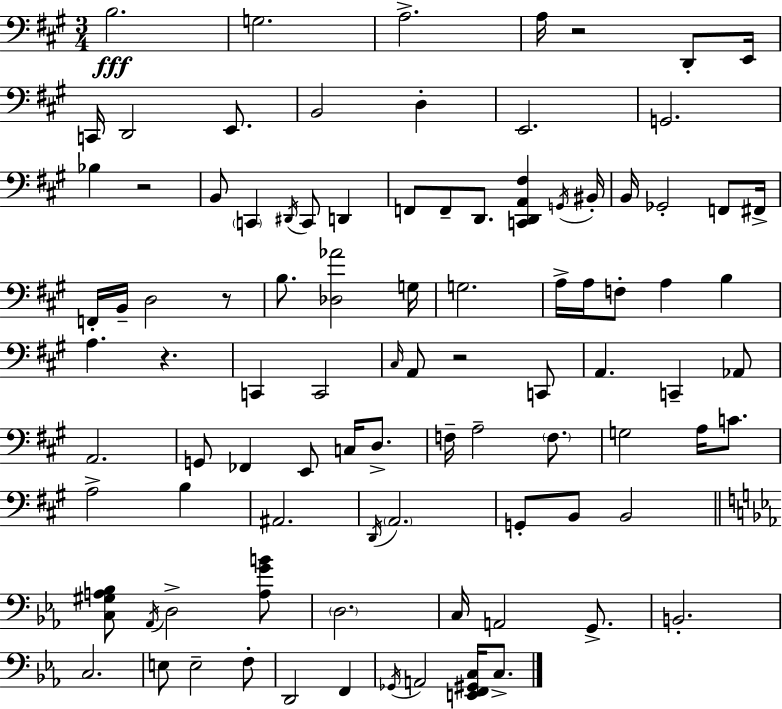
{
  \clef bass
  \numericTimeSignature
  \time 3/4
  \key a \major
  b2.\fff | g2. | a2.-> | a16 r2 d,8-. e,16 | \break c,16 d,2 e,8. | b,2 d4-. | e,2. | g,2. | \break bes4 r2 | b,8 \parenthesize c,4 \acciaccatura { dis,16 } c,8 d,4 | f,8 f,8-- d,8. <c, d, a, fis>4 \acciaccatura { g,16 } bis,16-. | b,16 ges,2-. f,8 fis,16-> | \break f,16-. b,16-- d2 r8 | b8. <des aes'>2 g16 | g2. | a16-> a16 f8-. a4 b4 | \break a4. r4. | c,4 c,2 | \grace { cis16 } a,8 r2 c,8 | a,4. c,4-- aes,8 | \break a,2. | g,8 fes,4 e,8 c16 d8.-> | f16-- a2-- \parenthesize f8. | g2 a16 c'8. | \break a2-> b4 | ais,2. | \acciaccatura { d,16 } \parenthesize a,2. | g,8-. b,8 b,2 | \break \bar "||" \break \key ees \major <c gis a bes>8 \acciaccatura { aes,16 } d2-> <a g' b'>8 | \parenthesize d2. | c16 a,2 g,8.-> | b,2.-. | \break c2. | e8 e2-- f8-. | d,2 f,4 | \acciaccatura { ges,16 } a,2 <e, f, gis, c>16 c8.-> | \break \bar "|."
}